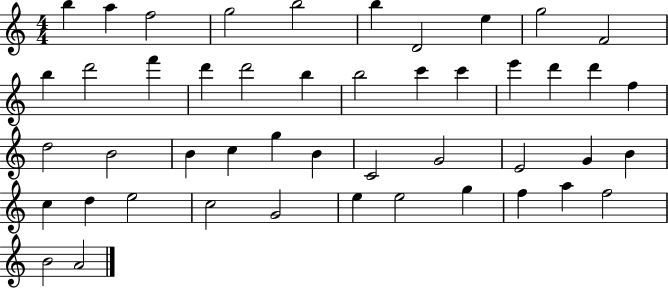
B5/q A5/q F5/h G5/h B5/h B5/q D4/h E5/q G5/h F4/h B5/q D6/h F6/q D6/q D6/h B5/q B5/h C6/q C6/q E6/q D6/q D6/q F5/q D5/h B4/h B4/q C5/q G5/q B4/q C4/h G4/h E4/h G4/q B4/q C5/q D5/q E5/h C5/h G4/h E5/q E5/h G5/q F5/q A5/q F5/h B4/h A4/h